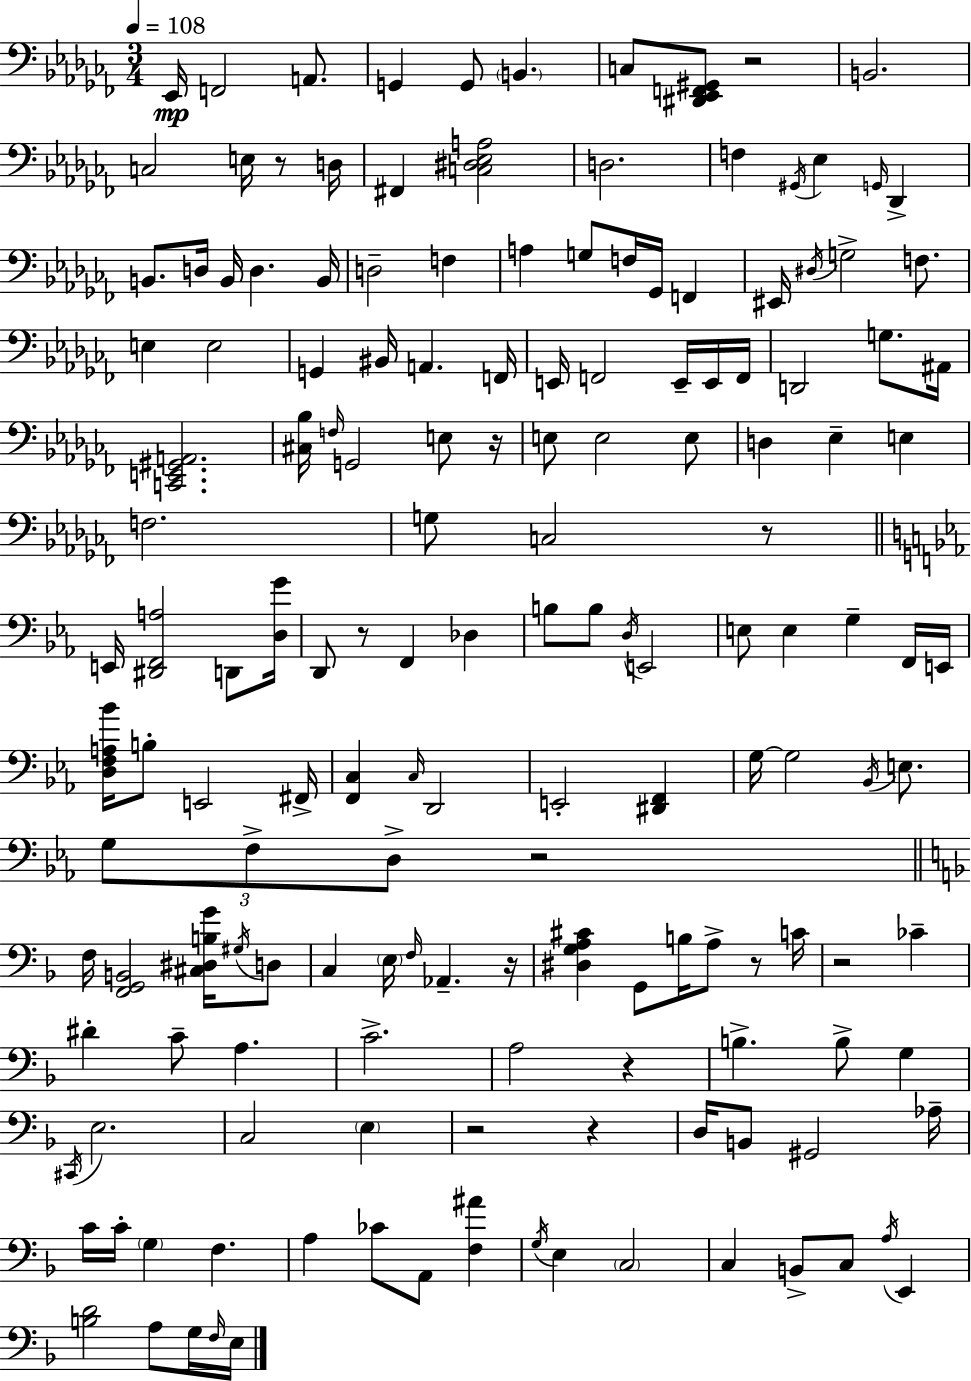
Eb2/s F2/h A2/e. G2/q G2/e B2/q. C3/e [D#2,Eb2,F2,G#2]/e R/h B2/h. C3/h E3/s R/e D3/s F#2/q [C3,D#3,Eb3,A3]/h D3/h. F3/q {G#2/s} Eb3/q {G2/s} Db2/q B2/e. D3/s B2/s D3/q. B2/s D3/h F3/q A3/q G3/e F3/s Gb2/s F2/q E#2/s {D#3/s} G3/h F3/e. E3/q E3/h G2/q B#2/s A2/q. F2/s E2/s F2/h E2/s E2/s F2/s D2/h G3/e. A#2/s [C2,E2,G#2,A2]/h. [C#3,Bb3]/s {F3/s} G2/h E3/e R/s E3/e E3/h E3/e D3/q Eb3/q E3/q F3/h. G3/e C3/h R/e E2/s [D#2,F2,A3]/h D2/e [D3,G4]/s D2/e R/e F2/q Db3/q B3/e B3/e {D3/s} E2/h E3/e E3/q G3/q F2/s E2/s [D3,F3,A3,Bb4]/s B3/e E2/h F#2/s [F2,C3]/q {C3/s} D2/h E2/h [D#2,F2]/q G3/s G3/h {Bb2/s} E3/e. 3(G3/e F3/e D3/e) R/h F3/s [F2,G2,B2]/h [C#3,D#3,B3,G4]/s {G#3/s} D3/e C3/q E3/s {F3/s} Ab2/q. R/s [D#3,G3,A3,C#4]/q G2/e B3/s A3/e R/e C4/s R/h Cb4/q D#4/q C4/e A3/q. C4/h. A3/h R/q B3/q. B3/e G3/q {C#2/s} E3/h. C3/h E3/q R/h R/q D3/s B2/e G#2/h Ab3/s C4/s C4/s G3/q F3/q. A3/q Cb4/e A2/e [F3,A#4]/q {G3/s} E3/q C3/h C3/q B2/e C3/e {A3/s} E2/q [B3,D4]/h A3/e G3/s {F3/s} E3/s